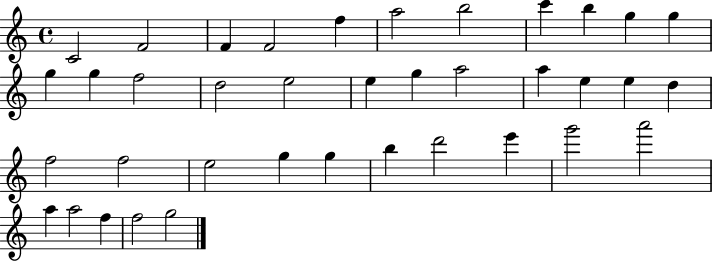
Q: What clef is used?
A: treble